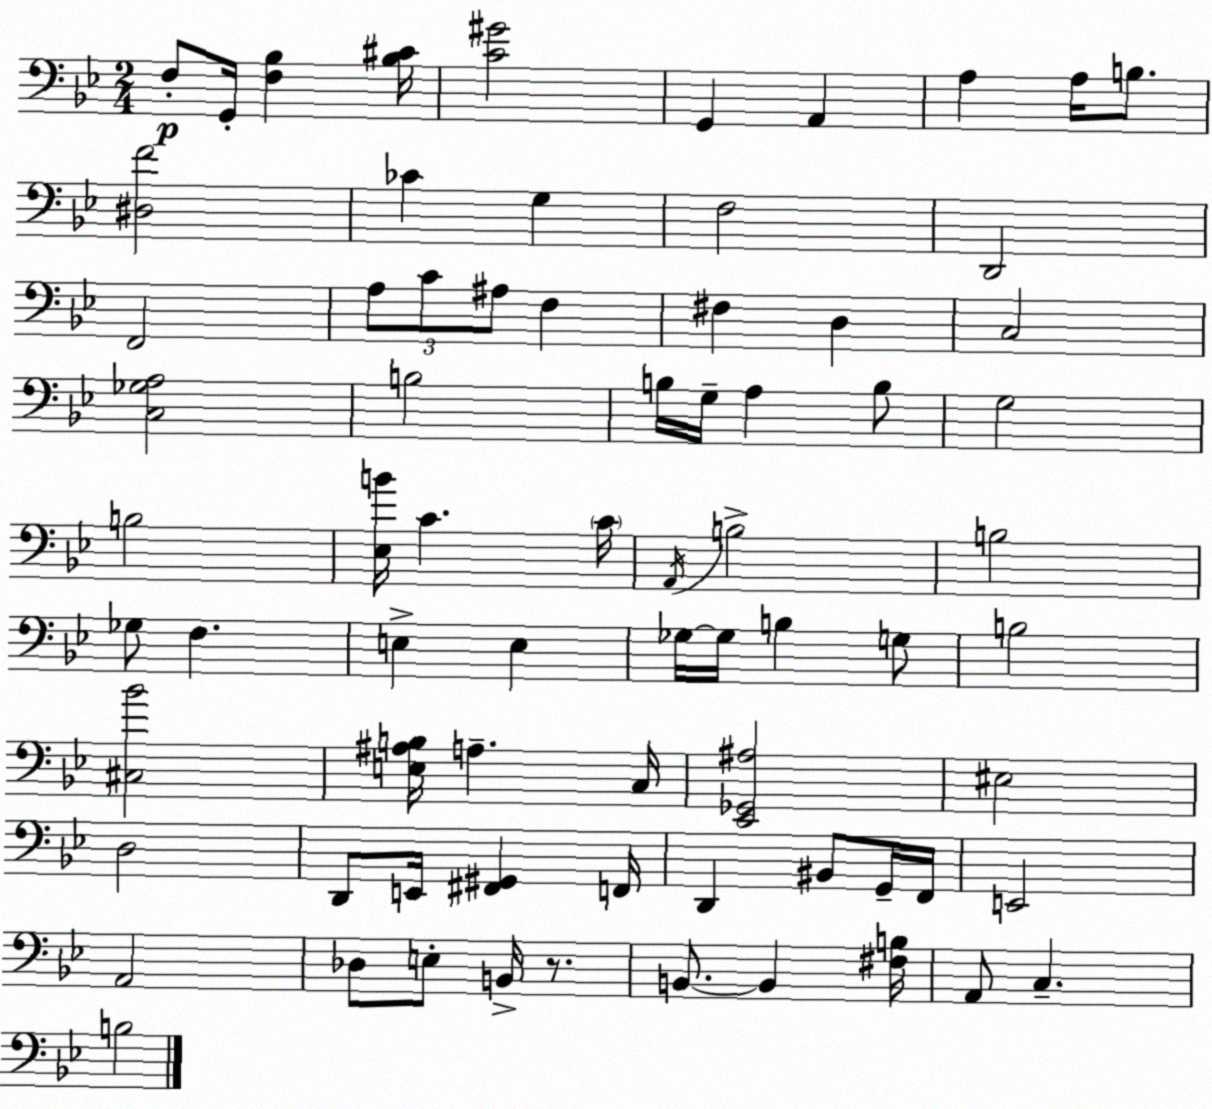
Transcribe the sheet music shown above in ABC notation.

X:1
T:
M:2/4
L:1/8
K:Bb clef=bass
!p!.F, .G,,/2 [F,B,]2 [B,^C]/2 | [C^G]4 | G,,2 A,,2 | A,2 A,/2 =B,3/2 |
[^D,F]4 | _C2 G,2 | F,4 | D,,4 |
F,,4 | (3A, C ^A, F,2 | ^F,2 D,2 | C,4 |
[C,_G,A,]4 | =B,4 | =B,/2 !tenuto!G,/2 A,2 =B, | G,4 |
=B,4 | [E,=B]/2 C3 C/2 | {/A,,/2} !accent!=B,4 | =B,4 |
_G, F,3 | !accent!=E,2 =E,2 | _G,/2- _G,/2 =B,2 =G, | =B,4 |
[^C,B]4 | [=E,^A,=B,]/2 !tenuto!=A,3 C,/2 | [E,,_G,,^A,]4 | ^E,4 |
D,4 | D,, =E,,/2 [^F,,^G,,]2 =F,,/2 | D,,2 ^B,, !tenuto!G,,/2 F,,/2 | =E,,4 |
A,,4 | _D, .=E, !accent!=B,,/2 z3/2 | =B,,3/2- =B,,2 [^F,=B,]/2 | A,, !tenuto!C,3 |
=B,4 |]